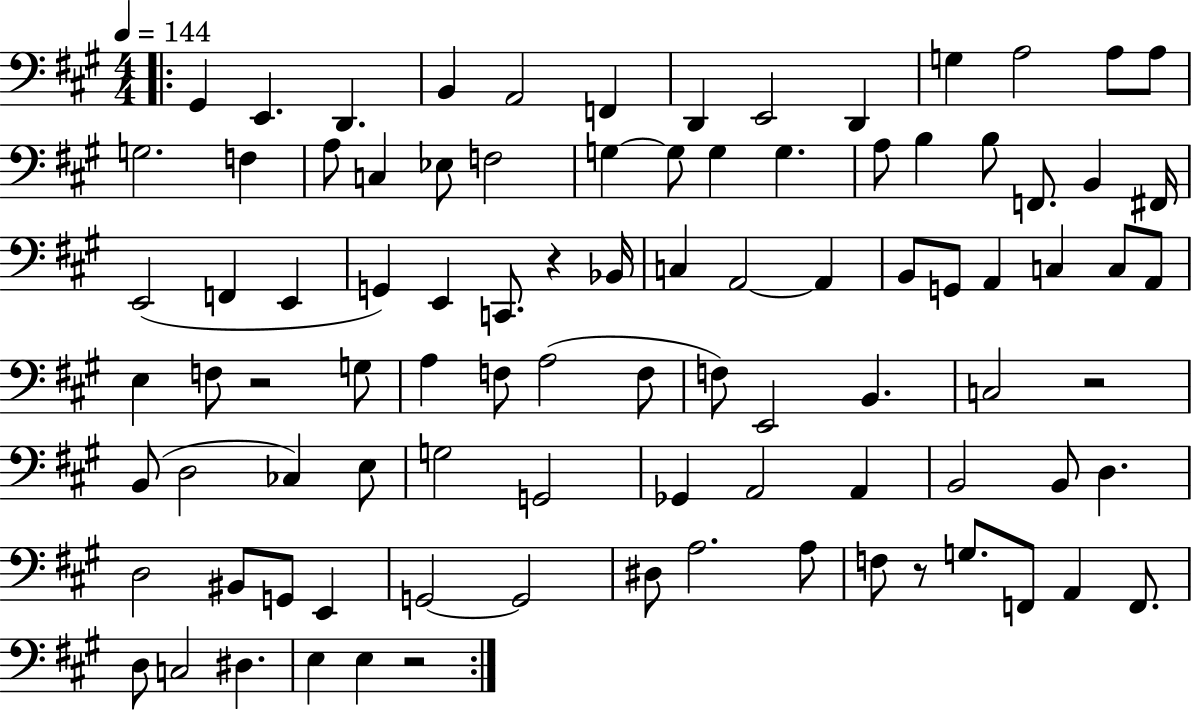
G#2/q E2/q. D2/q. B2/q A2/h F2/q D2/q E2/h D2/q G3/q A3/h A3/e A3/e G3/h. F3/q A3/e C3/q Eb3/e F3/h G3/q G3/e G3/q G3/q. A3/e B3/q B3/e F2/e. B2/q F#2/s E2/h F2/q E2/q G2/q E2/q C2/e. R/q Bb2/s C3/q A2/h A2/q B2/e G2/e A2/q C3/q C3/e A2/e E3/q F3/e R/h G3/e A3/q F3/e A3/h F3/e F3/e E2/h B2/q. C3/h R/h B2/e D3/h Cb3/q E3/e G3/h G2/h Gb2/q A2/h A2/q B2/h B2/e D3/q. D3/h B#2/e G2/e E2/q G2/h G2/h D#3/e A3/h. A3/e F3/e R/e G3/e. F2/e A2/q F2/e. D3/e C3/h D#3/q. E3/q E3/q R/h